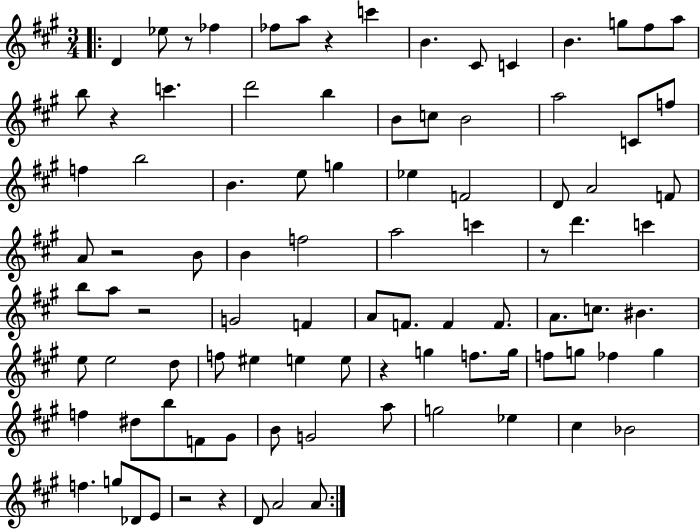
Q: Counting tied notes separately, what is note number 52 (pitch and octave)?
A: B#4